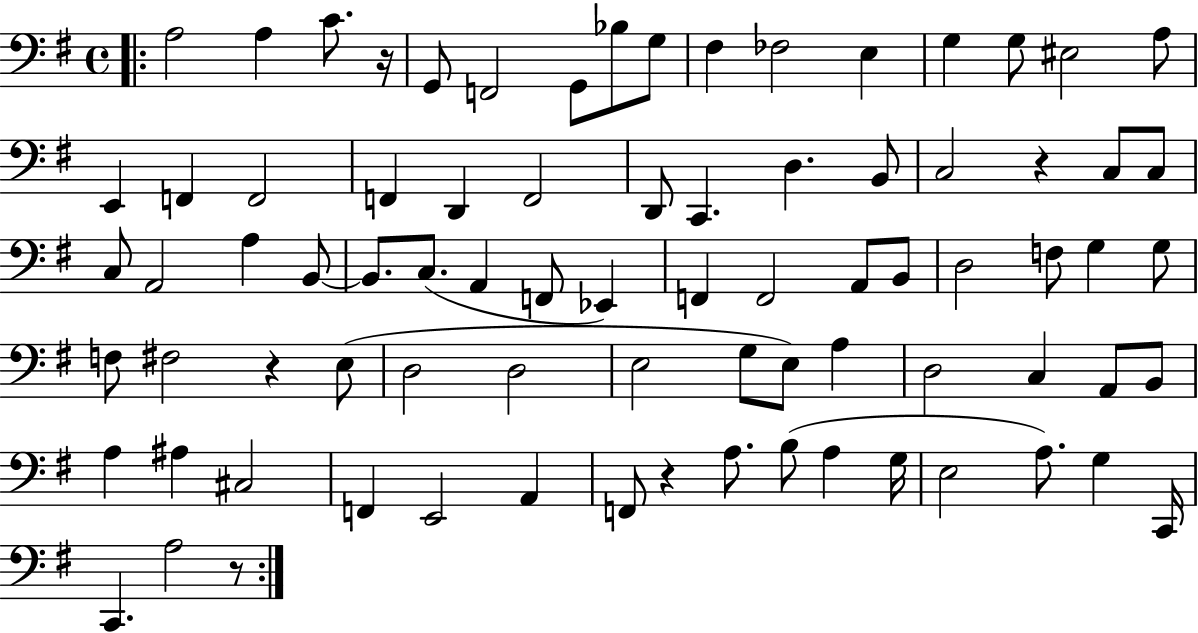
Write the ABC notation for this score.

X:1
T:
M:C
L:1/8
K:G clef=bass
|: A,4 A,2 C3/2 z/2 | G,, =F,,4 G,, _B, G, | F,2 _F,4 E,2 | G,2 G, ^E,4 A, |
E,,2 =F,,2 =F,,4 | =F,,2 D,,2 =F,,4 | D,, C,,3 D,3 B,, | C,4 z2 C, C, |
C, A,,4 A,2 B,,- | B,,3/2 (C,3/2 A,,2 =F,, _E,,2) | =F,,2 =F,,4 A,, B,, | D,4 =F, G,2 G, |
=F, ^F,4 z2 (E, | D,4 D,4 | E,4 G, E,) A,2 | D,4 C,2 A,, B,, |
A,2 ^A,2 ^C,4 | =F,,2 E,,4 A,,2 | =F,, z2 A,3/2 (B, A,2 G,/2 | E,4 A,3/2) G,2 C,,/2 |
C,,3 A,4 z :|